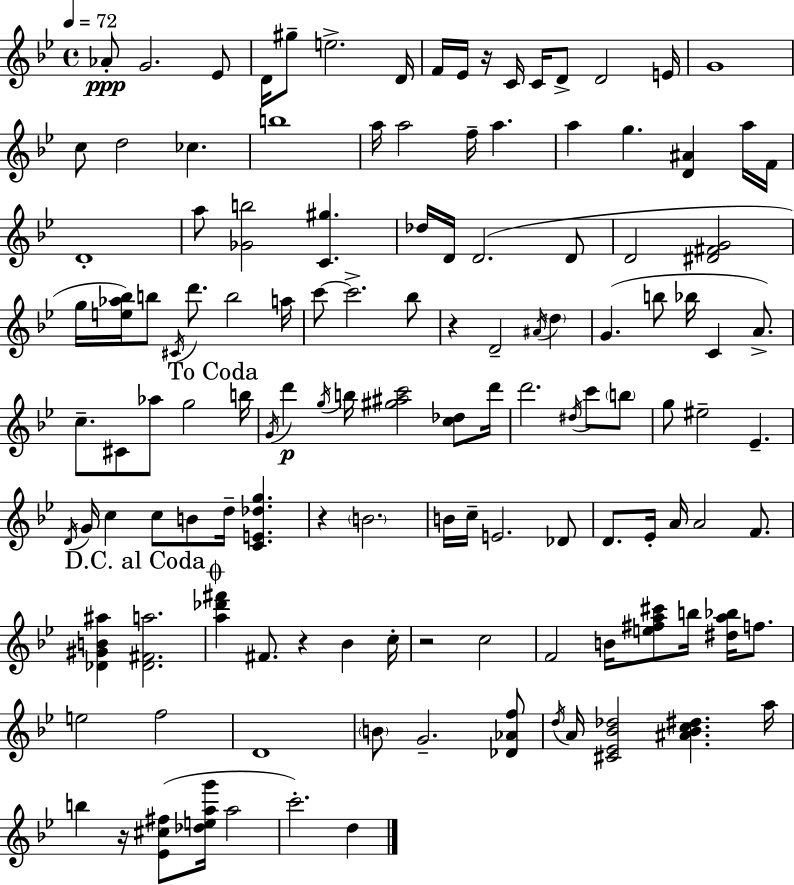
X:1
T:
M:C
L:1/8
Q:1/4=72
K:Gm
!ppp!._A G6 E | D/2 !tenuto!^g !accent!=e6 D/2 | F/2 E/2 z/2 C/2 C/2 !accent!D D4 =E/2 | G8 |
c d4 _c3 | =b8 | a/2 a4 !tenuto!f/2 a3 | a2 g3 [D^A]2 =a/2 F/2 |
.D8 | a [_G=b]4 [C^g]3 | _d/2 =D/2 (=D6 =D | D4 [^D^FG]4 |
g/2 [=e_ab]/2) =b {/^C/2} d'3/2 =b4 =a/2 | c'- !accent!c'6 b | z2 !tenuto!D4 {/^A/2} d2 | (G3 =b _b/2 C2 !accent!A3/2) |
!tenuto!c3/2 ^C _a g4 =b/2 "^To Coda"| {/G/2} !p!d'2 {/g/2} =b/2 [^g^ac']4 [c_d] =d'/2 | d'6 {/^d/2} c' =b | g !tenuto!^e4 !tenuto!_E3 |
{/D/2} G/2 c2 c =B !tenuto!d/2 [C=E_dg]3 | z2 =B6 | =B/2 !tenuto!c/2 =E6 _D | D3/2 .E/2 A/2 A4 F3/2 |
[_D^G=B^a]2 [_D^F=a]6 "^D.C. al Coda"| !coda![a_d'^f']2 ^F3/2 z2 B2 .c/2 | z4 c4 | F4 =B/2 [=e^fa^c'] =b/2 [^da_b]/2 =f3/2 |
=e4 f4 | D8 | =B !tenuto!G6 [_D_Af] | {/d/2} A/2 [^CEB_d]4 [^AB=c^d]3 =a/2 |
=b2 z/2 ([E^c^f] [_d=eag']/2 a4 | .c'6) d2 |]